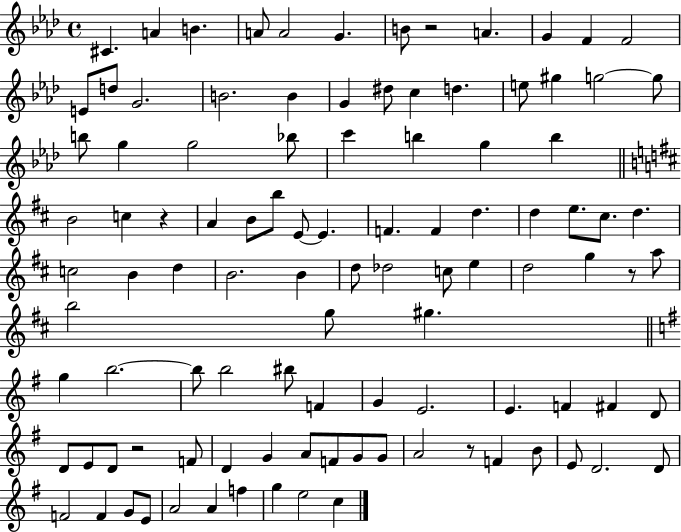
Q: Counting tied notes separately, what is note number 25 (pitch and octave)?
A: B5